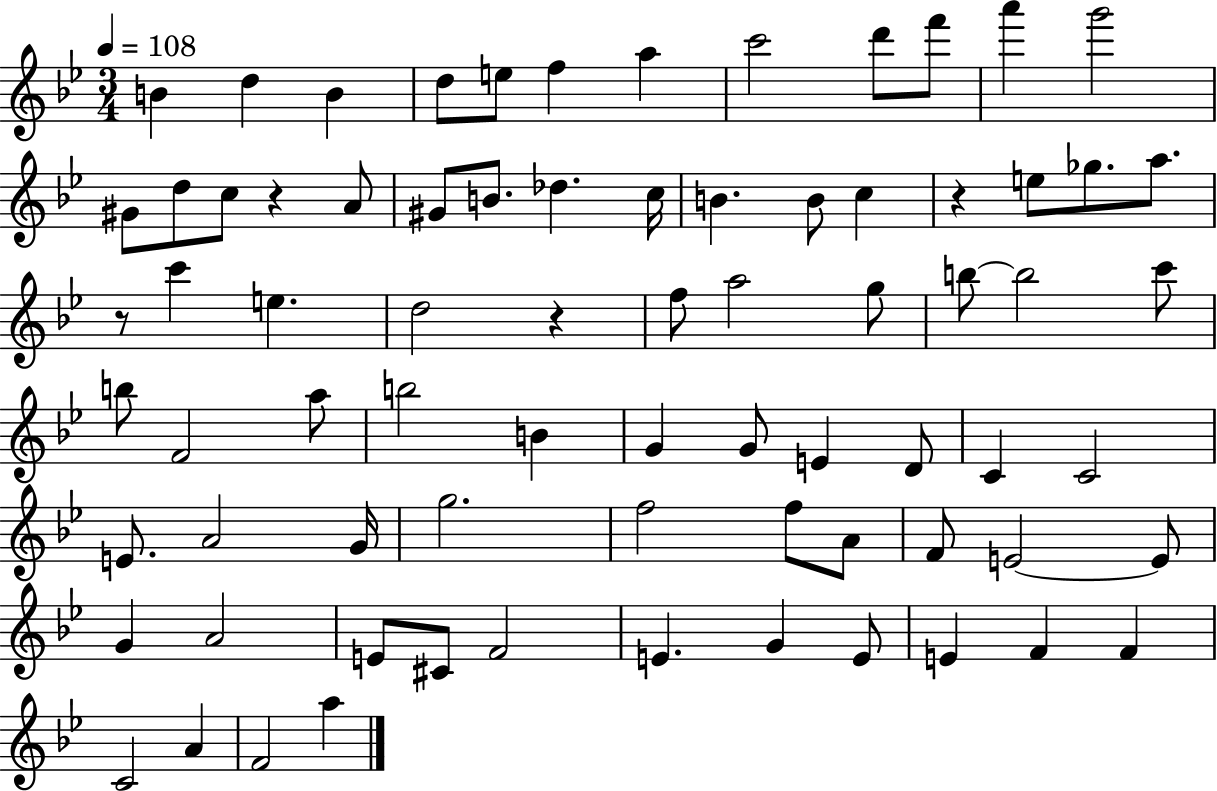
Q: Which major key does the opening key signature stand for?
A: Bb major